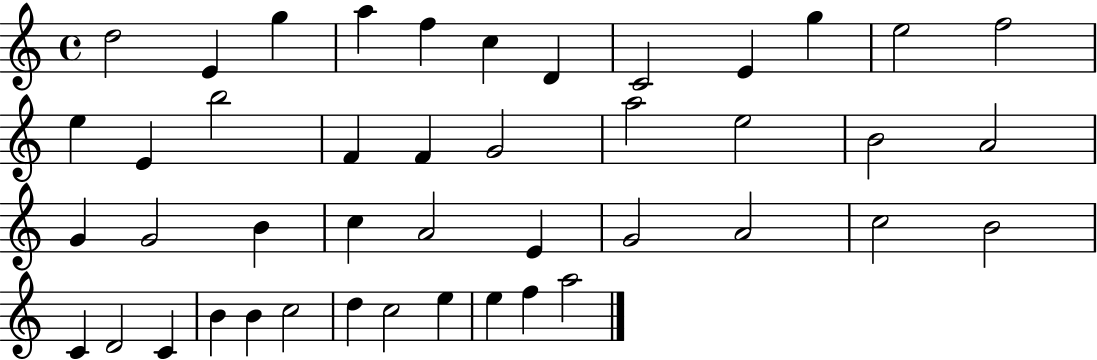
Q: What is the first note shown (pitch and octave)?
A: D5